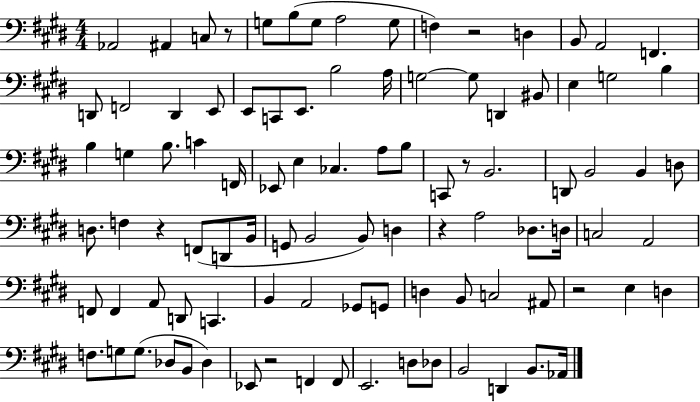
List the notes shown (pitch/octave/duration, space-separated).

Ab2/h A#2/q C3/e R/e G3/e B3/e G3/e A3/h G3/e F3/q R/h D3/q B2/e A2/h F2/q. D2/e F2/h D2/q E2/e E2/e C2/e E2/e. B3/h A3/s G3/h G3/e D2/q B#2/e E3/q G3/h B3/q B3/q G3/q B3/e. C4/q F2/s Eb2/e E3/q Cb3/q. A3/e B3/e C2/e R/e B2/h. D2/e B2/h B2/q D3/e D3/e. F3/q R/q F2/e D2/e B2/s G2/e B2/h B2/e D3/q R/q A3/h Db3/e. D3/s C3/h A2/h F2/e F2/q A2/e D2/e C2/q. B2/q A2/h Gb2/e G2/e D3/q B2/e C3/h A#2/e R/h E3/q D3/q F3/e. G3/e G3/e. Db3/e B2/e Db3/q Eb2/e R/h F2/q F2/e E2/h. D3/e Db3/e B2/h D2/q B2/e. Ab2/s